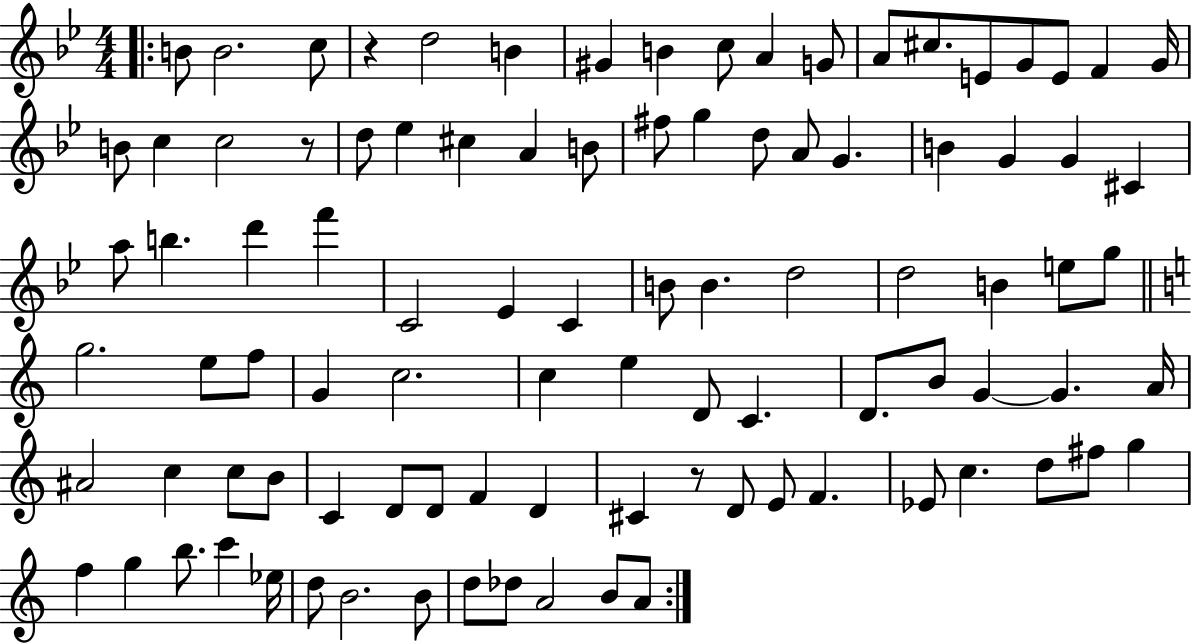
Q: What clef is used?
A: treble